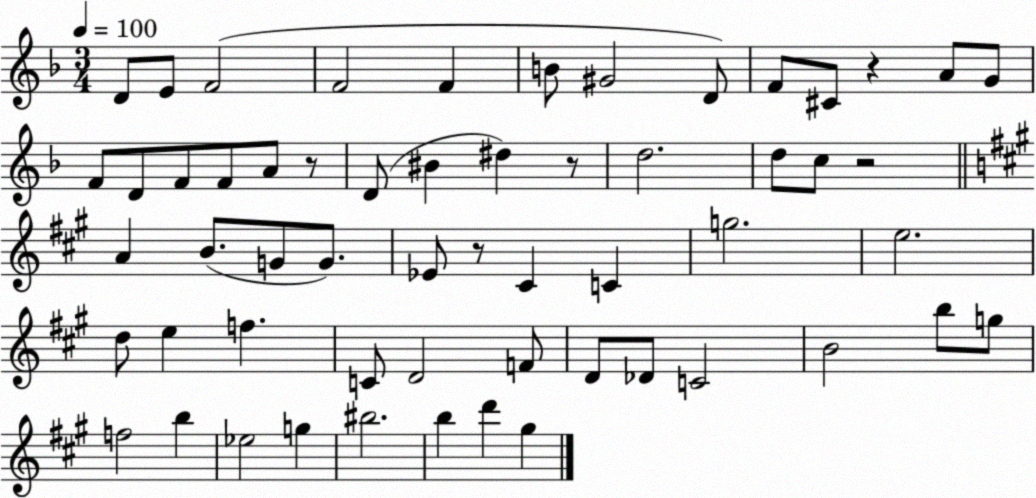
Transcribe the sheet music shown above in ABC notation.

X:1
T:
M:3/4
L:1/8
Q:1/4=100
K:F
D E (F4 | F4 F2 | =B ^G4 D) | F ^C z2 A G |
F D F F A z | (D ^B2 ^d2) z | d6 | d c z4 ||
K:A
A2 (B3/2 =G =G3/2) | _E z C2 =C2 | =g6 | e6 |
d e2 =f3 | =C D4 =F | D _D =C4 | B4 b =g |
=f4 b2 | _e4 =g2 | ^b6 | b2 d'2 g2 |]